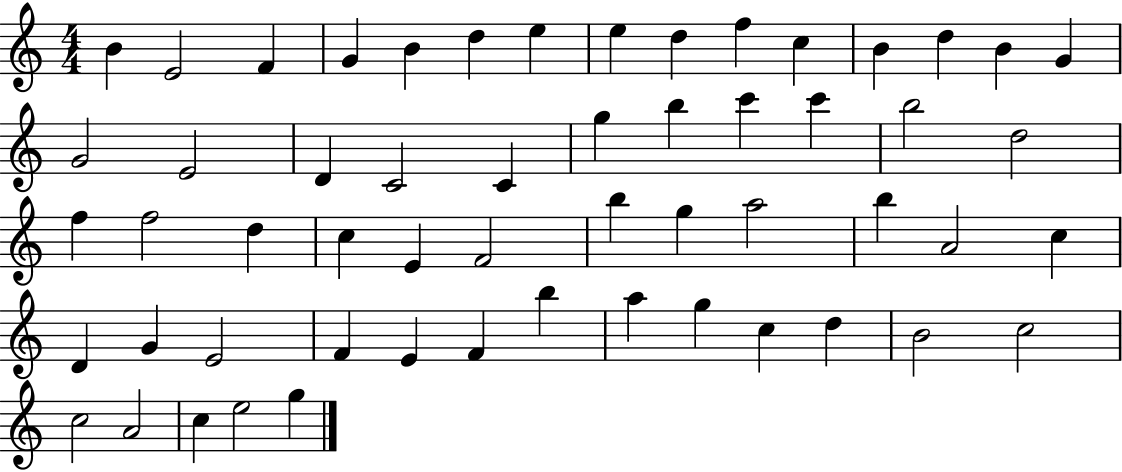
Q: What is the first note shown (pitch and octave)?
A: B4